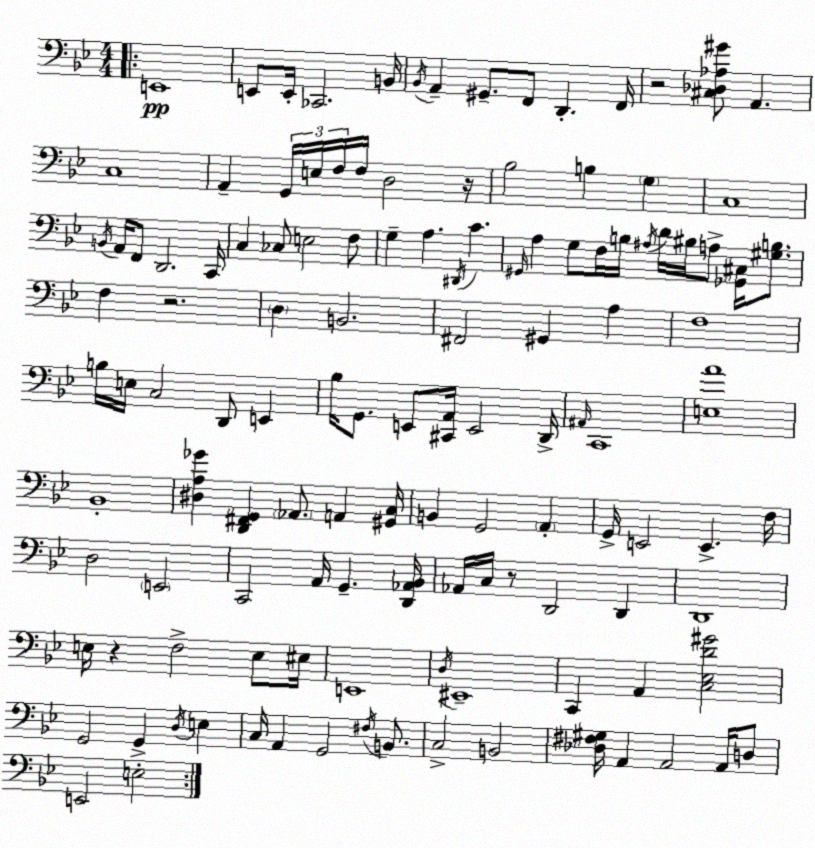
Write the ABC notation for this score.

X:1
T:
M:4/4
L:1/8
K:Bb clef=bass
|: !pp!=E,,8 | =E,, .=E,,/2 _C,,6 =B,,/2 | {/B,,/2} !tenuto!A,,2 !tenuto!^G,,3/2 F,, .D,,3 F,,/2 | z4 [^C,_D,_A,^G] =A,,3 |
C,8 | !tenuto!A,,2 (3G,,/2 =E,/2 F,/2 F,/2 D,4 z/2 | B,4 =B,2 G,2 | C,8 |
{/=B,,/2} A,,/2 F,, D,,6 C,,/2 | C,2 _C, =E,4 F, | !tenuto!G,2 A,3 {/^D,,/2} C3 | {^G,,/2} A,2 =G, F,/2 =B,/2 {/^A,/2} D/2 ^B,/2 !accent!=A, [_G,,^C,]/2 [^G,=B,]3/2 |
F,2 z6 | D,2 =B,,6 | ^F,,4 ^G,,2 A,2 | F,8 |
=B,/2 =E,/2 C,4 D,, =E,,2 | B,/2 G,,3/2 =E,, [^C,,A,,]/2 =E,,4 !accent!D,,/2 | {^A,,/2} C,,8 | [=E,A]8 |
.B,,8 | [^D,A,_G]2 [=D,,^F,,=G,,]2 _A,,3/2 =A,,2 [^G,,C,]/2 | =B,,2 G,,4 .A,,2 | !accent!G,,/2 =E,,4 !accent!=E,,3 F,/2 |
D,4 =E,,4 | C,,4 A,,/2 !tenuto!G,,3 [D,,_A,,B,,]/2 | _A,,/2 C,/2 z D,,4 D,,2 | D,,8 |
=E,/2 z2 !accent!F,4 =E, ^E,/2 | =E,,8 | {/D,/2} !tenuto!^E,,8 | C,,2 A,,2 [C,E,D^G]4 |
G,,4 !accent!G,,2 {/D,/2} =E,2 | C,/2 A,,2 G,,4 {/^F,/2} =B,,3/2 | !accent!C,4 =B,,4 | [_D,^F,^G,]/2 A,,2 A,,4 A,,/2 =D, |
=E,,4 .=E,4 :|